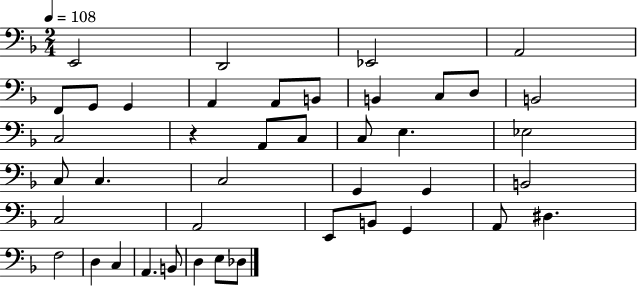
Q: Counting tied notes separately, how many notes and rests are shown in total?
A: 42